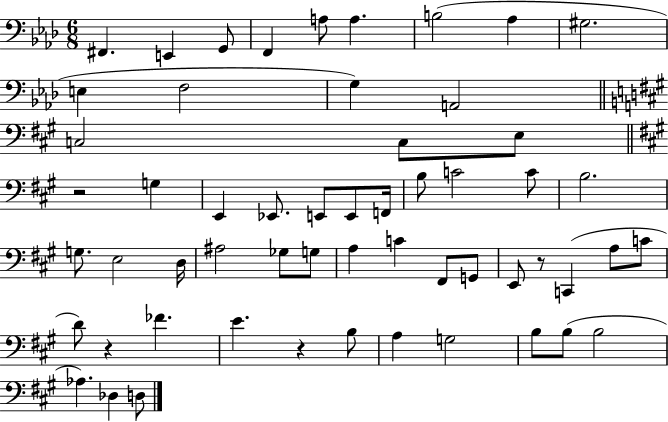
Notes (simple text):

F#2/q. E2/q G2/e F2/q A3/e A3/q. B3/h Ab3/q G#3/h. E3/q F3/h G3/q A2/h C3/h C3/e E3/e R/h G3/q E2/q Eb2/e. E2/e E2/e F2/s B3/e C4/h C4/e B3/h. G3/e. E3/h D3/s A#3/h Gb3/e G3/e A3/q C4/q F#2/e G2/e E2/e R/e C2/q A3/e C4/e D4/e R/q Fb4/q. E4/q. R/q B3/e A3/q G3/h B3/e B3/e B3/h Ab3/q. Db3/q D3/e